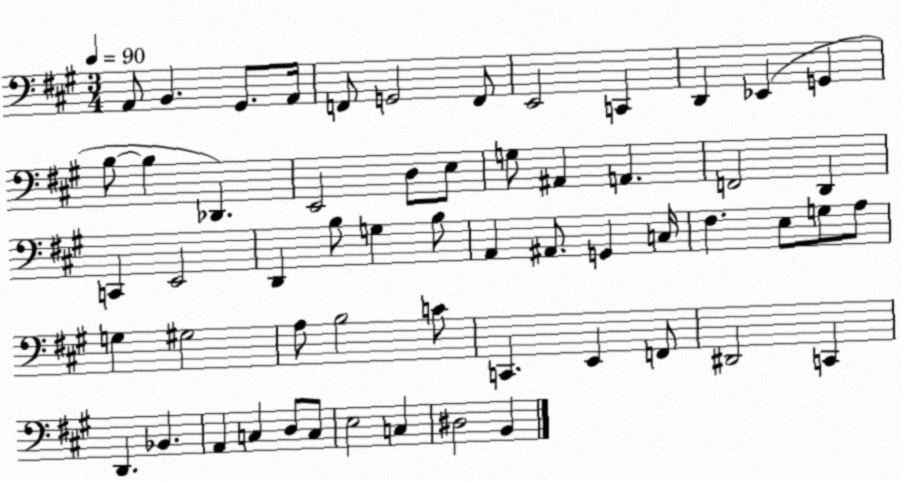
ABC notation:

X:1
T:
M:3/4
L:1/8
Q:1/4=90
K:A clef=bass
A,, B,,3 G,,3/2 A,,/2 | =F,, =G,,4 =F,, | E,,4 =C,,2 | D,,2 (_E,,2 =G,,2 |
B,- B,2 _D,,3) | E,,4 D, E, | =G, ^A,,2 =A,,3 | =F,,4 D,,2 |
=C,,2 E,,4 | D,,2 B, =G,2 B, | A,,2 ^A,,3/2 =G,,2 =C,/2 | F,3 E, =G, A, |
=G,2 ^G,4 | A, B,4 =C | =C,,3 E,,2 =F,, | ^D,,4 =C,,2 |
D,,3 _B,,3 | A,,2 =C,2 D, =C, | E,4 =C,2 | ^D,4 B,,2 |]